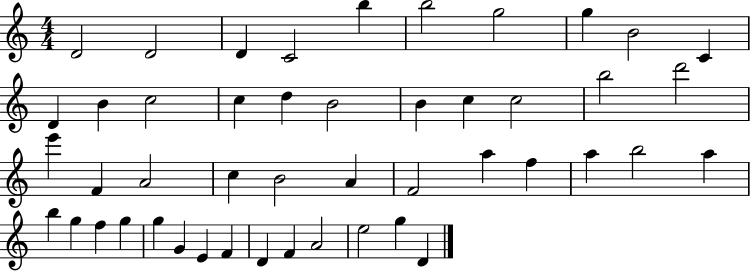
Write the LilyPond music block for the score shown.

{
  \clef treble
  \numericTimeSignature
  \time 4/4
  \key c \major
  d'2 d'2 | d'4 c'2 b''4 | b''2 g''2 | g''4 b'2 c'4 | \break d'4 b'4 c''2 | c''4 d''4 b'2 | b'4 c''4 c''2 | b''2 d'''2 | \break e'''4 f'4 a'2 | c''4 b'2 a'4 | f'2 a''4 f''4 | a''4 b''2 a''4 | \break b''4 g''4 f''4 g''4 | g''4 g'4 e'4 f'4 | d'4 f'4 a'2 | e''2 g''4 d'4 | \break \bar "|."
}